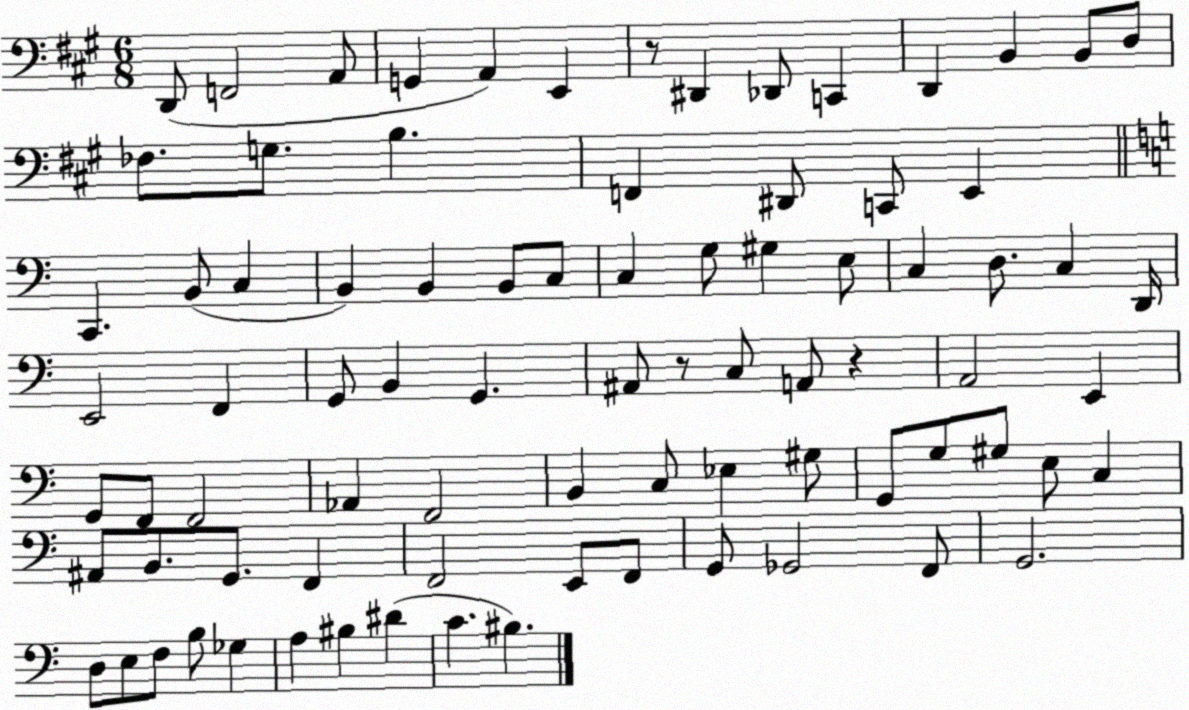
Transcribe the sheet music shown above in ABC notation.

X:1
T:
M:6/8
L:1/8
K:A clef=bass
(D,, =F,,4 A,, | =G,,2 A,,2) E,,2 | z ^D,,2 _D,, =C,,2 | D,,2 B,,2 B,, D, |
_F,3/2 =G,3/2 B,3 | =F,,2 ^D,, =C,, E,,2 ||
K:Am clef=bass
C,,3 (B,, C,2 | B,,2) B,,2 B,, C, | C,2 G, ^G,2 E, | C,2 D,3/2 C,2 D,,/2 |
E,,4 F,,2 | G,, B,,2 G,,3 | ^A,, z C, =A,, z2 | A,,4 E,,2 |
G,, F,, F,,4 | _A,,2 F,,4 | B,,2 C, _E,2 ^G, | G,, G, ^G, E, C,2 |
^A,, B,,3/2 G,,3/2 F,,2 | F,,4 E,, F,, | G,, _G,,4 F,, | G,,6 |
D, E, F, B, _G,2 | A,2 ^B,2 (^D2 | C3 ^B,3) |]